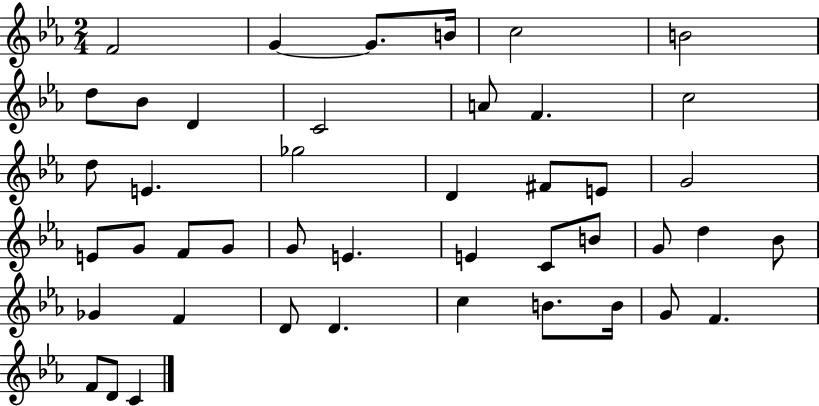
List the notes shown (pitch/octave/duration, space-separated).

F4/h G4/q G4/e. B4/s C5/h B4/h D5/e Bb4/e D4/q C4/h A4/e F4/q. C5/h D5/e E4/q. Gb5/h D4/q F#4/e E4/e G4/h E4/e G4/e F4/e G4/e G4/e E4/q. E4/q C4/e B4/e G4/e D5/q Bb4/e Gb4/q F4/q D4/e D4/q. C5/q B4/e. B4/s G4/e F4/q. F4/e D4/e C4/q